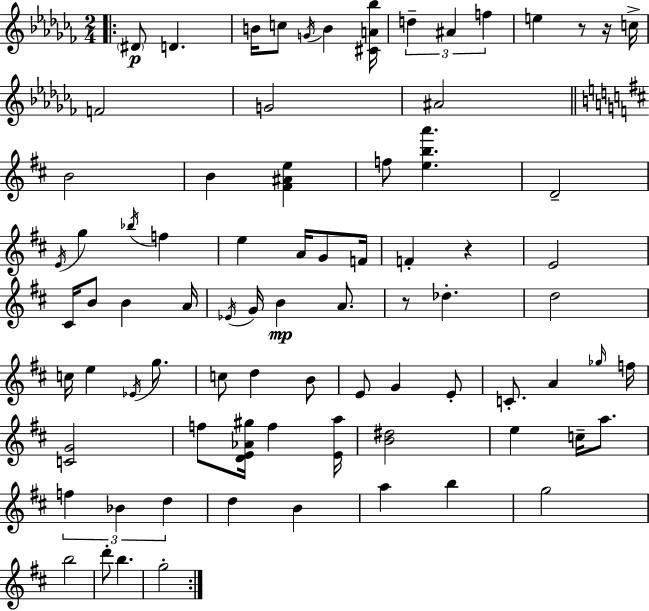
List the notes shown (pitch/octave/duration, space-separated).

D#4/e D4/q. B4/s C5/e {G4/s} B4/q [C#4,A4,Bb5]/s 3(D5/q A#4/q F5/q) E5/q R/e R/s C5/s F4/h G4/h A#4/h B4/h B4/q [F#4,A#4,E5]/q F5/e [E5,B5,A6]/q. D4/h {E4/s} G5/q {Bb5/s} F5/q E5/q A4/s G4/e F4/s F4/q R/q E4/h C#4/s B4/e B4/q A4/s {Eb4/s} G4/s B4/q A4/e. R/e Db5/q. D5/h C5/s E5/q {Eb4/s} G5/e. C5/e D5/q B4/e E4/e G4/q E4/e C4/e. A4/q {Gb5/s} F5/s [C4,G4]/h F5/e [D4,E4,Ab4,G#5]/s F5/q [E4,A5]/s [B4,D#5]/h E5/q C5/s A5/e. 3(F5/q Bb4/q D5/q) D5/q B4/q A5/q B5/q G5/h B5/h D6/e B5/q. G5/h